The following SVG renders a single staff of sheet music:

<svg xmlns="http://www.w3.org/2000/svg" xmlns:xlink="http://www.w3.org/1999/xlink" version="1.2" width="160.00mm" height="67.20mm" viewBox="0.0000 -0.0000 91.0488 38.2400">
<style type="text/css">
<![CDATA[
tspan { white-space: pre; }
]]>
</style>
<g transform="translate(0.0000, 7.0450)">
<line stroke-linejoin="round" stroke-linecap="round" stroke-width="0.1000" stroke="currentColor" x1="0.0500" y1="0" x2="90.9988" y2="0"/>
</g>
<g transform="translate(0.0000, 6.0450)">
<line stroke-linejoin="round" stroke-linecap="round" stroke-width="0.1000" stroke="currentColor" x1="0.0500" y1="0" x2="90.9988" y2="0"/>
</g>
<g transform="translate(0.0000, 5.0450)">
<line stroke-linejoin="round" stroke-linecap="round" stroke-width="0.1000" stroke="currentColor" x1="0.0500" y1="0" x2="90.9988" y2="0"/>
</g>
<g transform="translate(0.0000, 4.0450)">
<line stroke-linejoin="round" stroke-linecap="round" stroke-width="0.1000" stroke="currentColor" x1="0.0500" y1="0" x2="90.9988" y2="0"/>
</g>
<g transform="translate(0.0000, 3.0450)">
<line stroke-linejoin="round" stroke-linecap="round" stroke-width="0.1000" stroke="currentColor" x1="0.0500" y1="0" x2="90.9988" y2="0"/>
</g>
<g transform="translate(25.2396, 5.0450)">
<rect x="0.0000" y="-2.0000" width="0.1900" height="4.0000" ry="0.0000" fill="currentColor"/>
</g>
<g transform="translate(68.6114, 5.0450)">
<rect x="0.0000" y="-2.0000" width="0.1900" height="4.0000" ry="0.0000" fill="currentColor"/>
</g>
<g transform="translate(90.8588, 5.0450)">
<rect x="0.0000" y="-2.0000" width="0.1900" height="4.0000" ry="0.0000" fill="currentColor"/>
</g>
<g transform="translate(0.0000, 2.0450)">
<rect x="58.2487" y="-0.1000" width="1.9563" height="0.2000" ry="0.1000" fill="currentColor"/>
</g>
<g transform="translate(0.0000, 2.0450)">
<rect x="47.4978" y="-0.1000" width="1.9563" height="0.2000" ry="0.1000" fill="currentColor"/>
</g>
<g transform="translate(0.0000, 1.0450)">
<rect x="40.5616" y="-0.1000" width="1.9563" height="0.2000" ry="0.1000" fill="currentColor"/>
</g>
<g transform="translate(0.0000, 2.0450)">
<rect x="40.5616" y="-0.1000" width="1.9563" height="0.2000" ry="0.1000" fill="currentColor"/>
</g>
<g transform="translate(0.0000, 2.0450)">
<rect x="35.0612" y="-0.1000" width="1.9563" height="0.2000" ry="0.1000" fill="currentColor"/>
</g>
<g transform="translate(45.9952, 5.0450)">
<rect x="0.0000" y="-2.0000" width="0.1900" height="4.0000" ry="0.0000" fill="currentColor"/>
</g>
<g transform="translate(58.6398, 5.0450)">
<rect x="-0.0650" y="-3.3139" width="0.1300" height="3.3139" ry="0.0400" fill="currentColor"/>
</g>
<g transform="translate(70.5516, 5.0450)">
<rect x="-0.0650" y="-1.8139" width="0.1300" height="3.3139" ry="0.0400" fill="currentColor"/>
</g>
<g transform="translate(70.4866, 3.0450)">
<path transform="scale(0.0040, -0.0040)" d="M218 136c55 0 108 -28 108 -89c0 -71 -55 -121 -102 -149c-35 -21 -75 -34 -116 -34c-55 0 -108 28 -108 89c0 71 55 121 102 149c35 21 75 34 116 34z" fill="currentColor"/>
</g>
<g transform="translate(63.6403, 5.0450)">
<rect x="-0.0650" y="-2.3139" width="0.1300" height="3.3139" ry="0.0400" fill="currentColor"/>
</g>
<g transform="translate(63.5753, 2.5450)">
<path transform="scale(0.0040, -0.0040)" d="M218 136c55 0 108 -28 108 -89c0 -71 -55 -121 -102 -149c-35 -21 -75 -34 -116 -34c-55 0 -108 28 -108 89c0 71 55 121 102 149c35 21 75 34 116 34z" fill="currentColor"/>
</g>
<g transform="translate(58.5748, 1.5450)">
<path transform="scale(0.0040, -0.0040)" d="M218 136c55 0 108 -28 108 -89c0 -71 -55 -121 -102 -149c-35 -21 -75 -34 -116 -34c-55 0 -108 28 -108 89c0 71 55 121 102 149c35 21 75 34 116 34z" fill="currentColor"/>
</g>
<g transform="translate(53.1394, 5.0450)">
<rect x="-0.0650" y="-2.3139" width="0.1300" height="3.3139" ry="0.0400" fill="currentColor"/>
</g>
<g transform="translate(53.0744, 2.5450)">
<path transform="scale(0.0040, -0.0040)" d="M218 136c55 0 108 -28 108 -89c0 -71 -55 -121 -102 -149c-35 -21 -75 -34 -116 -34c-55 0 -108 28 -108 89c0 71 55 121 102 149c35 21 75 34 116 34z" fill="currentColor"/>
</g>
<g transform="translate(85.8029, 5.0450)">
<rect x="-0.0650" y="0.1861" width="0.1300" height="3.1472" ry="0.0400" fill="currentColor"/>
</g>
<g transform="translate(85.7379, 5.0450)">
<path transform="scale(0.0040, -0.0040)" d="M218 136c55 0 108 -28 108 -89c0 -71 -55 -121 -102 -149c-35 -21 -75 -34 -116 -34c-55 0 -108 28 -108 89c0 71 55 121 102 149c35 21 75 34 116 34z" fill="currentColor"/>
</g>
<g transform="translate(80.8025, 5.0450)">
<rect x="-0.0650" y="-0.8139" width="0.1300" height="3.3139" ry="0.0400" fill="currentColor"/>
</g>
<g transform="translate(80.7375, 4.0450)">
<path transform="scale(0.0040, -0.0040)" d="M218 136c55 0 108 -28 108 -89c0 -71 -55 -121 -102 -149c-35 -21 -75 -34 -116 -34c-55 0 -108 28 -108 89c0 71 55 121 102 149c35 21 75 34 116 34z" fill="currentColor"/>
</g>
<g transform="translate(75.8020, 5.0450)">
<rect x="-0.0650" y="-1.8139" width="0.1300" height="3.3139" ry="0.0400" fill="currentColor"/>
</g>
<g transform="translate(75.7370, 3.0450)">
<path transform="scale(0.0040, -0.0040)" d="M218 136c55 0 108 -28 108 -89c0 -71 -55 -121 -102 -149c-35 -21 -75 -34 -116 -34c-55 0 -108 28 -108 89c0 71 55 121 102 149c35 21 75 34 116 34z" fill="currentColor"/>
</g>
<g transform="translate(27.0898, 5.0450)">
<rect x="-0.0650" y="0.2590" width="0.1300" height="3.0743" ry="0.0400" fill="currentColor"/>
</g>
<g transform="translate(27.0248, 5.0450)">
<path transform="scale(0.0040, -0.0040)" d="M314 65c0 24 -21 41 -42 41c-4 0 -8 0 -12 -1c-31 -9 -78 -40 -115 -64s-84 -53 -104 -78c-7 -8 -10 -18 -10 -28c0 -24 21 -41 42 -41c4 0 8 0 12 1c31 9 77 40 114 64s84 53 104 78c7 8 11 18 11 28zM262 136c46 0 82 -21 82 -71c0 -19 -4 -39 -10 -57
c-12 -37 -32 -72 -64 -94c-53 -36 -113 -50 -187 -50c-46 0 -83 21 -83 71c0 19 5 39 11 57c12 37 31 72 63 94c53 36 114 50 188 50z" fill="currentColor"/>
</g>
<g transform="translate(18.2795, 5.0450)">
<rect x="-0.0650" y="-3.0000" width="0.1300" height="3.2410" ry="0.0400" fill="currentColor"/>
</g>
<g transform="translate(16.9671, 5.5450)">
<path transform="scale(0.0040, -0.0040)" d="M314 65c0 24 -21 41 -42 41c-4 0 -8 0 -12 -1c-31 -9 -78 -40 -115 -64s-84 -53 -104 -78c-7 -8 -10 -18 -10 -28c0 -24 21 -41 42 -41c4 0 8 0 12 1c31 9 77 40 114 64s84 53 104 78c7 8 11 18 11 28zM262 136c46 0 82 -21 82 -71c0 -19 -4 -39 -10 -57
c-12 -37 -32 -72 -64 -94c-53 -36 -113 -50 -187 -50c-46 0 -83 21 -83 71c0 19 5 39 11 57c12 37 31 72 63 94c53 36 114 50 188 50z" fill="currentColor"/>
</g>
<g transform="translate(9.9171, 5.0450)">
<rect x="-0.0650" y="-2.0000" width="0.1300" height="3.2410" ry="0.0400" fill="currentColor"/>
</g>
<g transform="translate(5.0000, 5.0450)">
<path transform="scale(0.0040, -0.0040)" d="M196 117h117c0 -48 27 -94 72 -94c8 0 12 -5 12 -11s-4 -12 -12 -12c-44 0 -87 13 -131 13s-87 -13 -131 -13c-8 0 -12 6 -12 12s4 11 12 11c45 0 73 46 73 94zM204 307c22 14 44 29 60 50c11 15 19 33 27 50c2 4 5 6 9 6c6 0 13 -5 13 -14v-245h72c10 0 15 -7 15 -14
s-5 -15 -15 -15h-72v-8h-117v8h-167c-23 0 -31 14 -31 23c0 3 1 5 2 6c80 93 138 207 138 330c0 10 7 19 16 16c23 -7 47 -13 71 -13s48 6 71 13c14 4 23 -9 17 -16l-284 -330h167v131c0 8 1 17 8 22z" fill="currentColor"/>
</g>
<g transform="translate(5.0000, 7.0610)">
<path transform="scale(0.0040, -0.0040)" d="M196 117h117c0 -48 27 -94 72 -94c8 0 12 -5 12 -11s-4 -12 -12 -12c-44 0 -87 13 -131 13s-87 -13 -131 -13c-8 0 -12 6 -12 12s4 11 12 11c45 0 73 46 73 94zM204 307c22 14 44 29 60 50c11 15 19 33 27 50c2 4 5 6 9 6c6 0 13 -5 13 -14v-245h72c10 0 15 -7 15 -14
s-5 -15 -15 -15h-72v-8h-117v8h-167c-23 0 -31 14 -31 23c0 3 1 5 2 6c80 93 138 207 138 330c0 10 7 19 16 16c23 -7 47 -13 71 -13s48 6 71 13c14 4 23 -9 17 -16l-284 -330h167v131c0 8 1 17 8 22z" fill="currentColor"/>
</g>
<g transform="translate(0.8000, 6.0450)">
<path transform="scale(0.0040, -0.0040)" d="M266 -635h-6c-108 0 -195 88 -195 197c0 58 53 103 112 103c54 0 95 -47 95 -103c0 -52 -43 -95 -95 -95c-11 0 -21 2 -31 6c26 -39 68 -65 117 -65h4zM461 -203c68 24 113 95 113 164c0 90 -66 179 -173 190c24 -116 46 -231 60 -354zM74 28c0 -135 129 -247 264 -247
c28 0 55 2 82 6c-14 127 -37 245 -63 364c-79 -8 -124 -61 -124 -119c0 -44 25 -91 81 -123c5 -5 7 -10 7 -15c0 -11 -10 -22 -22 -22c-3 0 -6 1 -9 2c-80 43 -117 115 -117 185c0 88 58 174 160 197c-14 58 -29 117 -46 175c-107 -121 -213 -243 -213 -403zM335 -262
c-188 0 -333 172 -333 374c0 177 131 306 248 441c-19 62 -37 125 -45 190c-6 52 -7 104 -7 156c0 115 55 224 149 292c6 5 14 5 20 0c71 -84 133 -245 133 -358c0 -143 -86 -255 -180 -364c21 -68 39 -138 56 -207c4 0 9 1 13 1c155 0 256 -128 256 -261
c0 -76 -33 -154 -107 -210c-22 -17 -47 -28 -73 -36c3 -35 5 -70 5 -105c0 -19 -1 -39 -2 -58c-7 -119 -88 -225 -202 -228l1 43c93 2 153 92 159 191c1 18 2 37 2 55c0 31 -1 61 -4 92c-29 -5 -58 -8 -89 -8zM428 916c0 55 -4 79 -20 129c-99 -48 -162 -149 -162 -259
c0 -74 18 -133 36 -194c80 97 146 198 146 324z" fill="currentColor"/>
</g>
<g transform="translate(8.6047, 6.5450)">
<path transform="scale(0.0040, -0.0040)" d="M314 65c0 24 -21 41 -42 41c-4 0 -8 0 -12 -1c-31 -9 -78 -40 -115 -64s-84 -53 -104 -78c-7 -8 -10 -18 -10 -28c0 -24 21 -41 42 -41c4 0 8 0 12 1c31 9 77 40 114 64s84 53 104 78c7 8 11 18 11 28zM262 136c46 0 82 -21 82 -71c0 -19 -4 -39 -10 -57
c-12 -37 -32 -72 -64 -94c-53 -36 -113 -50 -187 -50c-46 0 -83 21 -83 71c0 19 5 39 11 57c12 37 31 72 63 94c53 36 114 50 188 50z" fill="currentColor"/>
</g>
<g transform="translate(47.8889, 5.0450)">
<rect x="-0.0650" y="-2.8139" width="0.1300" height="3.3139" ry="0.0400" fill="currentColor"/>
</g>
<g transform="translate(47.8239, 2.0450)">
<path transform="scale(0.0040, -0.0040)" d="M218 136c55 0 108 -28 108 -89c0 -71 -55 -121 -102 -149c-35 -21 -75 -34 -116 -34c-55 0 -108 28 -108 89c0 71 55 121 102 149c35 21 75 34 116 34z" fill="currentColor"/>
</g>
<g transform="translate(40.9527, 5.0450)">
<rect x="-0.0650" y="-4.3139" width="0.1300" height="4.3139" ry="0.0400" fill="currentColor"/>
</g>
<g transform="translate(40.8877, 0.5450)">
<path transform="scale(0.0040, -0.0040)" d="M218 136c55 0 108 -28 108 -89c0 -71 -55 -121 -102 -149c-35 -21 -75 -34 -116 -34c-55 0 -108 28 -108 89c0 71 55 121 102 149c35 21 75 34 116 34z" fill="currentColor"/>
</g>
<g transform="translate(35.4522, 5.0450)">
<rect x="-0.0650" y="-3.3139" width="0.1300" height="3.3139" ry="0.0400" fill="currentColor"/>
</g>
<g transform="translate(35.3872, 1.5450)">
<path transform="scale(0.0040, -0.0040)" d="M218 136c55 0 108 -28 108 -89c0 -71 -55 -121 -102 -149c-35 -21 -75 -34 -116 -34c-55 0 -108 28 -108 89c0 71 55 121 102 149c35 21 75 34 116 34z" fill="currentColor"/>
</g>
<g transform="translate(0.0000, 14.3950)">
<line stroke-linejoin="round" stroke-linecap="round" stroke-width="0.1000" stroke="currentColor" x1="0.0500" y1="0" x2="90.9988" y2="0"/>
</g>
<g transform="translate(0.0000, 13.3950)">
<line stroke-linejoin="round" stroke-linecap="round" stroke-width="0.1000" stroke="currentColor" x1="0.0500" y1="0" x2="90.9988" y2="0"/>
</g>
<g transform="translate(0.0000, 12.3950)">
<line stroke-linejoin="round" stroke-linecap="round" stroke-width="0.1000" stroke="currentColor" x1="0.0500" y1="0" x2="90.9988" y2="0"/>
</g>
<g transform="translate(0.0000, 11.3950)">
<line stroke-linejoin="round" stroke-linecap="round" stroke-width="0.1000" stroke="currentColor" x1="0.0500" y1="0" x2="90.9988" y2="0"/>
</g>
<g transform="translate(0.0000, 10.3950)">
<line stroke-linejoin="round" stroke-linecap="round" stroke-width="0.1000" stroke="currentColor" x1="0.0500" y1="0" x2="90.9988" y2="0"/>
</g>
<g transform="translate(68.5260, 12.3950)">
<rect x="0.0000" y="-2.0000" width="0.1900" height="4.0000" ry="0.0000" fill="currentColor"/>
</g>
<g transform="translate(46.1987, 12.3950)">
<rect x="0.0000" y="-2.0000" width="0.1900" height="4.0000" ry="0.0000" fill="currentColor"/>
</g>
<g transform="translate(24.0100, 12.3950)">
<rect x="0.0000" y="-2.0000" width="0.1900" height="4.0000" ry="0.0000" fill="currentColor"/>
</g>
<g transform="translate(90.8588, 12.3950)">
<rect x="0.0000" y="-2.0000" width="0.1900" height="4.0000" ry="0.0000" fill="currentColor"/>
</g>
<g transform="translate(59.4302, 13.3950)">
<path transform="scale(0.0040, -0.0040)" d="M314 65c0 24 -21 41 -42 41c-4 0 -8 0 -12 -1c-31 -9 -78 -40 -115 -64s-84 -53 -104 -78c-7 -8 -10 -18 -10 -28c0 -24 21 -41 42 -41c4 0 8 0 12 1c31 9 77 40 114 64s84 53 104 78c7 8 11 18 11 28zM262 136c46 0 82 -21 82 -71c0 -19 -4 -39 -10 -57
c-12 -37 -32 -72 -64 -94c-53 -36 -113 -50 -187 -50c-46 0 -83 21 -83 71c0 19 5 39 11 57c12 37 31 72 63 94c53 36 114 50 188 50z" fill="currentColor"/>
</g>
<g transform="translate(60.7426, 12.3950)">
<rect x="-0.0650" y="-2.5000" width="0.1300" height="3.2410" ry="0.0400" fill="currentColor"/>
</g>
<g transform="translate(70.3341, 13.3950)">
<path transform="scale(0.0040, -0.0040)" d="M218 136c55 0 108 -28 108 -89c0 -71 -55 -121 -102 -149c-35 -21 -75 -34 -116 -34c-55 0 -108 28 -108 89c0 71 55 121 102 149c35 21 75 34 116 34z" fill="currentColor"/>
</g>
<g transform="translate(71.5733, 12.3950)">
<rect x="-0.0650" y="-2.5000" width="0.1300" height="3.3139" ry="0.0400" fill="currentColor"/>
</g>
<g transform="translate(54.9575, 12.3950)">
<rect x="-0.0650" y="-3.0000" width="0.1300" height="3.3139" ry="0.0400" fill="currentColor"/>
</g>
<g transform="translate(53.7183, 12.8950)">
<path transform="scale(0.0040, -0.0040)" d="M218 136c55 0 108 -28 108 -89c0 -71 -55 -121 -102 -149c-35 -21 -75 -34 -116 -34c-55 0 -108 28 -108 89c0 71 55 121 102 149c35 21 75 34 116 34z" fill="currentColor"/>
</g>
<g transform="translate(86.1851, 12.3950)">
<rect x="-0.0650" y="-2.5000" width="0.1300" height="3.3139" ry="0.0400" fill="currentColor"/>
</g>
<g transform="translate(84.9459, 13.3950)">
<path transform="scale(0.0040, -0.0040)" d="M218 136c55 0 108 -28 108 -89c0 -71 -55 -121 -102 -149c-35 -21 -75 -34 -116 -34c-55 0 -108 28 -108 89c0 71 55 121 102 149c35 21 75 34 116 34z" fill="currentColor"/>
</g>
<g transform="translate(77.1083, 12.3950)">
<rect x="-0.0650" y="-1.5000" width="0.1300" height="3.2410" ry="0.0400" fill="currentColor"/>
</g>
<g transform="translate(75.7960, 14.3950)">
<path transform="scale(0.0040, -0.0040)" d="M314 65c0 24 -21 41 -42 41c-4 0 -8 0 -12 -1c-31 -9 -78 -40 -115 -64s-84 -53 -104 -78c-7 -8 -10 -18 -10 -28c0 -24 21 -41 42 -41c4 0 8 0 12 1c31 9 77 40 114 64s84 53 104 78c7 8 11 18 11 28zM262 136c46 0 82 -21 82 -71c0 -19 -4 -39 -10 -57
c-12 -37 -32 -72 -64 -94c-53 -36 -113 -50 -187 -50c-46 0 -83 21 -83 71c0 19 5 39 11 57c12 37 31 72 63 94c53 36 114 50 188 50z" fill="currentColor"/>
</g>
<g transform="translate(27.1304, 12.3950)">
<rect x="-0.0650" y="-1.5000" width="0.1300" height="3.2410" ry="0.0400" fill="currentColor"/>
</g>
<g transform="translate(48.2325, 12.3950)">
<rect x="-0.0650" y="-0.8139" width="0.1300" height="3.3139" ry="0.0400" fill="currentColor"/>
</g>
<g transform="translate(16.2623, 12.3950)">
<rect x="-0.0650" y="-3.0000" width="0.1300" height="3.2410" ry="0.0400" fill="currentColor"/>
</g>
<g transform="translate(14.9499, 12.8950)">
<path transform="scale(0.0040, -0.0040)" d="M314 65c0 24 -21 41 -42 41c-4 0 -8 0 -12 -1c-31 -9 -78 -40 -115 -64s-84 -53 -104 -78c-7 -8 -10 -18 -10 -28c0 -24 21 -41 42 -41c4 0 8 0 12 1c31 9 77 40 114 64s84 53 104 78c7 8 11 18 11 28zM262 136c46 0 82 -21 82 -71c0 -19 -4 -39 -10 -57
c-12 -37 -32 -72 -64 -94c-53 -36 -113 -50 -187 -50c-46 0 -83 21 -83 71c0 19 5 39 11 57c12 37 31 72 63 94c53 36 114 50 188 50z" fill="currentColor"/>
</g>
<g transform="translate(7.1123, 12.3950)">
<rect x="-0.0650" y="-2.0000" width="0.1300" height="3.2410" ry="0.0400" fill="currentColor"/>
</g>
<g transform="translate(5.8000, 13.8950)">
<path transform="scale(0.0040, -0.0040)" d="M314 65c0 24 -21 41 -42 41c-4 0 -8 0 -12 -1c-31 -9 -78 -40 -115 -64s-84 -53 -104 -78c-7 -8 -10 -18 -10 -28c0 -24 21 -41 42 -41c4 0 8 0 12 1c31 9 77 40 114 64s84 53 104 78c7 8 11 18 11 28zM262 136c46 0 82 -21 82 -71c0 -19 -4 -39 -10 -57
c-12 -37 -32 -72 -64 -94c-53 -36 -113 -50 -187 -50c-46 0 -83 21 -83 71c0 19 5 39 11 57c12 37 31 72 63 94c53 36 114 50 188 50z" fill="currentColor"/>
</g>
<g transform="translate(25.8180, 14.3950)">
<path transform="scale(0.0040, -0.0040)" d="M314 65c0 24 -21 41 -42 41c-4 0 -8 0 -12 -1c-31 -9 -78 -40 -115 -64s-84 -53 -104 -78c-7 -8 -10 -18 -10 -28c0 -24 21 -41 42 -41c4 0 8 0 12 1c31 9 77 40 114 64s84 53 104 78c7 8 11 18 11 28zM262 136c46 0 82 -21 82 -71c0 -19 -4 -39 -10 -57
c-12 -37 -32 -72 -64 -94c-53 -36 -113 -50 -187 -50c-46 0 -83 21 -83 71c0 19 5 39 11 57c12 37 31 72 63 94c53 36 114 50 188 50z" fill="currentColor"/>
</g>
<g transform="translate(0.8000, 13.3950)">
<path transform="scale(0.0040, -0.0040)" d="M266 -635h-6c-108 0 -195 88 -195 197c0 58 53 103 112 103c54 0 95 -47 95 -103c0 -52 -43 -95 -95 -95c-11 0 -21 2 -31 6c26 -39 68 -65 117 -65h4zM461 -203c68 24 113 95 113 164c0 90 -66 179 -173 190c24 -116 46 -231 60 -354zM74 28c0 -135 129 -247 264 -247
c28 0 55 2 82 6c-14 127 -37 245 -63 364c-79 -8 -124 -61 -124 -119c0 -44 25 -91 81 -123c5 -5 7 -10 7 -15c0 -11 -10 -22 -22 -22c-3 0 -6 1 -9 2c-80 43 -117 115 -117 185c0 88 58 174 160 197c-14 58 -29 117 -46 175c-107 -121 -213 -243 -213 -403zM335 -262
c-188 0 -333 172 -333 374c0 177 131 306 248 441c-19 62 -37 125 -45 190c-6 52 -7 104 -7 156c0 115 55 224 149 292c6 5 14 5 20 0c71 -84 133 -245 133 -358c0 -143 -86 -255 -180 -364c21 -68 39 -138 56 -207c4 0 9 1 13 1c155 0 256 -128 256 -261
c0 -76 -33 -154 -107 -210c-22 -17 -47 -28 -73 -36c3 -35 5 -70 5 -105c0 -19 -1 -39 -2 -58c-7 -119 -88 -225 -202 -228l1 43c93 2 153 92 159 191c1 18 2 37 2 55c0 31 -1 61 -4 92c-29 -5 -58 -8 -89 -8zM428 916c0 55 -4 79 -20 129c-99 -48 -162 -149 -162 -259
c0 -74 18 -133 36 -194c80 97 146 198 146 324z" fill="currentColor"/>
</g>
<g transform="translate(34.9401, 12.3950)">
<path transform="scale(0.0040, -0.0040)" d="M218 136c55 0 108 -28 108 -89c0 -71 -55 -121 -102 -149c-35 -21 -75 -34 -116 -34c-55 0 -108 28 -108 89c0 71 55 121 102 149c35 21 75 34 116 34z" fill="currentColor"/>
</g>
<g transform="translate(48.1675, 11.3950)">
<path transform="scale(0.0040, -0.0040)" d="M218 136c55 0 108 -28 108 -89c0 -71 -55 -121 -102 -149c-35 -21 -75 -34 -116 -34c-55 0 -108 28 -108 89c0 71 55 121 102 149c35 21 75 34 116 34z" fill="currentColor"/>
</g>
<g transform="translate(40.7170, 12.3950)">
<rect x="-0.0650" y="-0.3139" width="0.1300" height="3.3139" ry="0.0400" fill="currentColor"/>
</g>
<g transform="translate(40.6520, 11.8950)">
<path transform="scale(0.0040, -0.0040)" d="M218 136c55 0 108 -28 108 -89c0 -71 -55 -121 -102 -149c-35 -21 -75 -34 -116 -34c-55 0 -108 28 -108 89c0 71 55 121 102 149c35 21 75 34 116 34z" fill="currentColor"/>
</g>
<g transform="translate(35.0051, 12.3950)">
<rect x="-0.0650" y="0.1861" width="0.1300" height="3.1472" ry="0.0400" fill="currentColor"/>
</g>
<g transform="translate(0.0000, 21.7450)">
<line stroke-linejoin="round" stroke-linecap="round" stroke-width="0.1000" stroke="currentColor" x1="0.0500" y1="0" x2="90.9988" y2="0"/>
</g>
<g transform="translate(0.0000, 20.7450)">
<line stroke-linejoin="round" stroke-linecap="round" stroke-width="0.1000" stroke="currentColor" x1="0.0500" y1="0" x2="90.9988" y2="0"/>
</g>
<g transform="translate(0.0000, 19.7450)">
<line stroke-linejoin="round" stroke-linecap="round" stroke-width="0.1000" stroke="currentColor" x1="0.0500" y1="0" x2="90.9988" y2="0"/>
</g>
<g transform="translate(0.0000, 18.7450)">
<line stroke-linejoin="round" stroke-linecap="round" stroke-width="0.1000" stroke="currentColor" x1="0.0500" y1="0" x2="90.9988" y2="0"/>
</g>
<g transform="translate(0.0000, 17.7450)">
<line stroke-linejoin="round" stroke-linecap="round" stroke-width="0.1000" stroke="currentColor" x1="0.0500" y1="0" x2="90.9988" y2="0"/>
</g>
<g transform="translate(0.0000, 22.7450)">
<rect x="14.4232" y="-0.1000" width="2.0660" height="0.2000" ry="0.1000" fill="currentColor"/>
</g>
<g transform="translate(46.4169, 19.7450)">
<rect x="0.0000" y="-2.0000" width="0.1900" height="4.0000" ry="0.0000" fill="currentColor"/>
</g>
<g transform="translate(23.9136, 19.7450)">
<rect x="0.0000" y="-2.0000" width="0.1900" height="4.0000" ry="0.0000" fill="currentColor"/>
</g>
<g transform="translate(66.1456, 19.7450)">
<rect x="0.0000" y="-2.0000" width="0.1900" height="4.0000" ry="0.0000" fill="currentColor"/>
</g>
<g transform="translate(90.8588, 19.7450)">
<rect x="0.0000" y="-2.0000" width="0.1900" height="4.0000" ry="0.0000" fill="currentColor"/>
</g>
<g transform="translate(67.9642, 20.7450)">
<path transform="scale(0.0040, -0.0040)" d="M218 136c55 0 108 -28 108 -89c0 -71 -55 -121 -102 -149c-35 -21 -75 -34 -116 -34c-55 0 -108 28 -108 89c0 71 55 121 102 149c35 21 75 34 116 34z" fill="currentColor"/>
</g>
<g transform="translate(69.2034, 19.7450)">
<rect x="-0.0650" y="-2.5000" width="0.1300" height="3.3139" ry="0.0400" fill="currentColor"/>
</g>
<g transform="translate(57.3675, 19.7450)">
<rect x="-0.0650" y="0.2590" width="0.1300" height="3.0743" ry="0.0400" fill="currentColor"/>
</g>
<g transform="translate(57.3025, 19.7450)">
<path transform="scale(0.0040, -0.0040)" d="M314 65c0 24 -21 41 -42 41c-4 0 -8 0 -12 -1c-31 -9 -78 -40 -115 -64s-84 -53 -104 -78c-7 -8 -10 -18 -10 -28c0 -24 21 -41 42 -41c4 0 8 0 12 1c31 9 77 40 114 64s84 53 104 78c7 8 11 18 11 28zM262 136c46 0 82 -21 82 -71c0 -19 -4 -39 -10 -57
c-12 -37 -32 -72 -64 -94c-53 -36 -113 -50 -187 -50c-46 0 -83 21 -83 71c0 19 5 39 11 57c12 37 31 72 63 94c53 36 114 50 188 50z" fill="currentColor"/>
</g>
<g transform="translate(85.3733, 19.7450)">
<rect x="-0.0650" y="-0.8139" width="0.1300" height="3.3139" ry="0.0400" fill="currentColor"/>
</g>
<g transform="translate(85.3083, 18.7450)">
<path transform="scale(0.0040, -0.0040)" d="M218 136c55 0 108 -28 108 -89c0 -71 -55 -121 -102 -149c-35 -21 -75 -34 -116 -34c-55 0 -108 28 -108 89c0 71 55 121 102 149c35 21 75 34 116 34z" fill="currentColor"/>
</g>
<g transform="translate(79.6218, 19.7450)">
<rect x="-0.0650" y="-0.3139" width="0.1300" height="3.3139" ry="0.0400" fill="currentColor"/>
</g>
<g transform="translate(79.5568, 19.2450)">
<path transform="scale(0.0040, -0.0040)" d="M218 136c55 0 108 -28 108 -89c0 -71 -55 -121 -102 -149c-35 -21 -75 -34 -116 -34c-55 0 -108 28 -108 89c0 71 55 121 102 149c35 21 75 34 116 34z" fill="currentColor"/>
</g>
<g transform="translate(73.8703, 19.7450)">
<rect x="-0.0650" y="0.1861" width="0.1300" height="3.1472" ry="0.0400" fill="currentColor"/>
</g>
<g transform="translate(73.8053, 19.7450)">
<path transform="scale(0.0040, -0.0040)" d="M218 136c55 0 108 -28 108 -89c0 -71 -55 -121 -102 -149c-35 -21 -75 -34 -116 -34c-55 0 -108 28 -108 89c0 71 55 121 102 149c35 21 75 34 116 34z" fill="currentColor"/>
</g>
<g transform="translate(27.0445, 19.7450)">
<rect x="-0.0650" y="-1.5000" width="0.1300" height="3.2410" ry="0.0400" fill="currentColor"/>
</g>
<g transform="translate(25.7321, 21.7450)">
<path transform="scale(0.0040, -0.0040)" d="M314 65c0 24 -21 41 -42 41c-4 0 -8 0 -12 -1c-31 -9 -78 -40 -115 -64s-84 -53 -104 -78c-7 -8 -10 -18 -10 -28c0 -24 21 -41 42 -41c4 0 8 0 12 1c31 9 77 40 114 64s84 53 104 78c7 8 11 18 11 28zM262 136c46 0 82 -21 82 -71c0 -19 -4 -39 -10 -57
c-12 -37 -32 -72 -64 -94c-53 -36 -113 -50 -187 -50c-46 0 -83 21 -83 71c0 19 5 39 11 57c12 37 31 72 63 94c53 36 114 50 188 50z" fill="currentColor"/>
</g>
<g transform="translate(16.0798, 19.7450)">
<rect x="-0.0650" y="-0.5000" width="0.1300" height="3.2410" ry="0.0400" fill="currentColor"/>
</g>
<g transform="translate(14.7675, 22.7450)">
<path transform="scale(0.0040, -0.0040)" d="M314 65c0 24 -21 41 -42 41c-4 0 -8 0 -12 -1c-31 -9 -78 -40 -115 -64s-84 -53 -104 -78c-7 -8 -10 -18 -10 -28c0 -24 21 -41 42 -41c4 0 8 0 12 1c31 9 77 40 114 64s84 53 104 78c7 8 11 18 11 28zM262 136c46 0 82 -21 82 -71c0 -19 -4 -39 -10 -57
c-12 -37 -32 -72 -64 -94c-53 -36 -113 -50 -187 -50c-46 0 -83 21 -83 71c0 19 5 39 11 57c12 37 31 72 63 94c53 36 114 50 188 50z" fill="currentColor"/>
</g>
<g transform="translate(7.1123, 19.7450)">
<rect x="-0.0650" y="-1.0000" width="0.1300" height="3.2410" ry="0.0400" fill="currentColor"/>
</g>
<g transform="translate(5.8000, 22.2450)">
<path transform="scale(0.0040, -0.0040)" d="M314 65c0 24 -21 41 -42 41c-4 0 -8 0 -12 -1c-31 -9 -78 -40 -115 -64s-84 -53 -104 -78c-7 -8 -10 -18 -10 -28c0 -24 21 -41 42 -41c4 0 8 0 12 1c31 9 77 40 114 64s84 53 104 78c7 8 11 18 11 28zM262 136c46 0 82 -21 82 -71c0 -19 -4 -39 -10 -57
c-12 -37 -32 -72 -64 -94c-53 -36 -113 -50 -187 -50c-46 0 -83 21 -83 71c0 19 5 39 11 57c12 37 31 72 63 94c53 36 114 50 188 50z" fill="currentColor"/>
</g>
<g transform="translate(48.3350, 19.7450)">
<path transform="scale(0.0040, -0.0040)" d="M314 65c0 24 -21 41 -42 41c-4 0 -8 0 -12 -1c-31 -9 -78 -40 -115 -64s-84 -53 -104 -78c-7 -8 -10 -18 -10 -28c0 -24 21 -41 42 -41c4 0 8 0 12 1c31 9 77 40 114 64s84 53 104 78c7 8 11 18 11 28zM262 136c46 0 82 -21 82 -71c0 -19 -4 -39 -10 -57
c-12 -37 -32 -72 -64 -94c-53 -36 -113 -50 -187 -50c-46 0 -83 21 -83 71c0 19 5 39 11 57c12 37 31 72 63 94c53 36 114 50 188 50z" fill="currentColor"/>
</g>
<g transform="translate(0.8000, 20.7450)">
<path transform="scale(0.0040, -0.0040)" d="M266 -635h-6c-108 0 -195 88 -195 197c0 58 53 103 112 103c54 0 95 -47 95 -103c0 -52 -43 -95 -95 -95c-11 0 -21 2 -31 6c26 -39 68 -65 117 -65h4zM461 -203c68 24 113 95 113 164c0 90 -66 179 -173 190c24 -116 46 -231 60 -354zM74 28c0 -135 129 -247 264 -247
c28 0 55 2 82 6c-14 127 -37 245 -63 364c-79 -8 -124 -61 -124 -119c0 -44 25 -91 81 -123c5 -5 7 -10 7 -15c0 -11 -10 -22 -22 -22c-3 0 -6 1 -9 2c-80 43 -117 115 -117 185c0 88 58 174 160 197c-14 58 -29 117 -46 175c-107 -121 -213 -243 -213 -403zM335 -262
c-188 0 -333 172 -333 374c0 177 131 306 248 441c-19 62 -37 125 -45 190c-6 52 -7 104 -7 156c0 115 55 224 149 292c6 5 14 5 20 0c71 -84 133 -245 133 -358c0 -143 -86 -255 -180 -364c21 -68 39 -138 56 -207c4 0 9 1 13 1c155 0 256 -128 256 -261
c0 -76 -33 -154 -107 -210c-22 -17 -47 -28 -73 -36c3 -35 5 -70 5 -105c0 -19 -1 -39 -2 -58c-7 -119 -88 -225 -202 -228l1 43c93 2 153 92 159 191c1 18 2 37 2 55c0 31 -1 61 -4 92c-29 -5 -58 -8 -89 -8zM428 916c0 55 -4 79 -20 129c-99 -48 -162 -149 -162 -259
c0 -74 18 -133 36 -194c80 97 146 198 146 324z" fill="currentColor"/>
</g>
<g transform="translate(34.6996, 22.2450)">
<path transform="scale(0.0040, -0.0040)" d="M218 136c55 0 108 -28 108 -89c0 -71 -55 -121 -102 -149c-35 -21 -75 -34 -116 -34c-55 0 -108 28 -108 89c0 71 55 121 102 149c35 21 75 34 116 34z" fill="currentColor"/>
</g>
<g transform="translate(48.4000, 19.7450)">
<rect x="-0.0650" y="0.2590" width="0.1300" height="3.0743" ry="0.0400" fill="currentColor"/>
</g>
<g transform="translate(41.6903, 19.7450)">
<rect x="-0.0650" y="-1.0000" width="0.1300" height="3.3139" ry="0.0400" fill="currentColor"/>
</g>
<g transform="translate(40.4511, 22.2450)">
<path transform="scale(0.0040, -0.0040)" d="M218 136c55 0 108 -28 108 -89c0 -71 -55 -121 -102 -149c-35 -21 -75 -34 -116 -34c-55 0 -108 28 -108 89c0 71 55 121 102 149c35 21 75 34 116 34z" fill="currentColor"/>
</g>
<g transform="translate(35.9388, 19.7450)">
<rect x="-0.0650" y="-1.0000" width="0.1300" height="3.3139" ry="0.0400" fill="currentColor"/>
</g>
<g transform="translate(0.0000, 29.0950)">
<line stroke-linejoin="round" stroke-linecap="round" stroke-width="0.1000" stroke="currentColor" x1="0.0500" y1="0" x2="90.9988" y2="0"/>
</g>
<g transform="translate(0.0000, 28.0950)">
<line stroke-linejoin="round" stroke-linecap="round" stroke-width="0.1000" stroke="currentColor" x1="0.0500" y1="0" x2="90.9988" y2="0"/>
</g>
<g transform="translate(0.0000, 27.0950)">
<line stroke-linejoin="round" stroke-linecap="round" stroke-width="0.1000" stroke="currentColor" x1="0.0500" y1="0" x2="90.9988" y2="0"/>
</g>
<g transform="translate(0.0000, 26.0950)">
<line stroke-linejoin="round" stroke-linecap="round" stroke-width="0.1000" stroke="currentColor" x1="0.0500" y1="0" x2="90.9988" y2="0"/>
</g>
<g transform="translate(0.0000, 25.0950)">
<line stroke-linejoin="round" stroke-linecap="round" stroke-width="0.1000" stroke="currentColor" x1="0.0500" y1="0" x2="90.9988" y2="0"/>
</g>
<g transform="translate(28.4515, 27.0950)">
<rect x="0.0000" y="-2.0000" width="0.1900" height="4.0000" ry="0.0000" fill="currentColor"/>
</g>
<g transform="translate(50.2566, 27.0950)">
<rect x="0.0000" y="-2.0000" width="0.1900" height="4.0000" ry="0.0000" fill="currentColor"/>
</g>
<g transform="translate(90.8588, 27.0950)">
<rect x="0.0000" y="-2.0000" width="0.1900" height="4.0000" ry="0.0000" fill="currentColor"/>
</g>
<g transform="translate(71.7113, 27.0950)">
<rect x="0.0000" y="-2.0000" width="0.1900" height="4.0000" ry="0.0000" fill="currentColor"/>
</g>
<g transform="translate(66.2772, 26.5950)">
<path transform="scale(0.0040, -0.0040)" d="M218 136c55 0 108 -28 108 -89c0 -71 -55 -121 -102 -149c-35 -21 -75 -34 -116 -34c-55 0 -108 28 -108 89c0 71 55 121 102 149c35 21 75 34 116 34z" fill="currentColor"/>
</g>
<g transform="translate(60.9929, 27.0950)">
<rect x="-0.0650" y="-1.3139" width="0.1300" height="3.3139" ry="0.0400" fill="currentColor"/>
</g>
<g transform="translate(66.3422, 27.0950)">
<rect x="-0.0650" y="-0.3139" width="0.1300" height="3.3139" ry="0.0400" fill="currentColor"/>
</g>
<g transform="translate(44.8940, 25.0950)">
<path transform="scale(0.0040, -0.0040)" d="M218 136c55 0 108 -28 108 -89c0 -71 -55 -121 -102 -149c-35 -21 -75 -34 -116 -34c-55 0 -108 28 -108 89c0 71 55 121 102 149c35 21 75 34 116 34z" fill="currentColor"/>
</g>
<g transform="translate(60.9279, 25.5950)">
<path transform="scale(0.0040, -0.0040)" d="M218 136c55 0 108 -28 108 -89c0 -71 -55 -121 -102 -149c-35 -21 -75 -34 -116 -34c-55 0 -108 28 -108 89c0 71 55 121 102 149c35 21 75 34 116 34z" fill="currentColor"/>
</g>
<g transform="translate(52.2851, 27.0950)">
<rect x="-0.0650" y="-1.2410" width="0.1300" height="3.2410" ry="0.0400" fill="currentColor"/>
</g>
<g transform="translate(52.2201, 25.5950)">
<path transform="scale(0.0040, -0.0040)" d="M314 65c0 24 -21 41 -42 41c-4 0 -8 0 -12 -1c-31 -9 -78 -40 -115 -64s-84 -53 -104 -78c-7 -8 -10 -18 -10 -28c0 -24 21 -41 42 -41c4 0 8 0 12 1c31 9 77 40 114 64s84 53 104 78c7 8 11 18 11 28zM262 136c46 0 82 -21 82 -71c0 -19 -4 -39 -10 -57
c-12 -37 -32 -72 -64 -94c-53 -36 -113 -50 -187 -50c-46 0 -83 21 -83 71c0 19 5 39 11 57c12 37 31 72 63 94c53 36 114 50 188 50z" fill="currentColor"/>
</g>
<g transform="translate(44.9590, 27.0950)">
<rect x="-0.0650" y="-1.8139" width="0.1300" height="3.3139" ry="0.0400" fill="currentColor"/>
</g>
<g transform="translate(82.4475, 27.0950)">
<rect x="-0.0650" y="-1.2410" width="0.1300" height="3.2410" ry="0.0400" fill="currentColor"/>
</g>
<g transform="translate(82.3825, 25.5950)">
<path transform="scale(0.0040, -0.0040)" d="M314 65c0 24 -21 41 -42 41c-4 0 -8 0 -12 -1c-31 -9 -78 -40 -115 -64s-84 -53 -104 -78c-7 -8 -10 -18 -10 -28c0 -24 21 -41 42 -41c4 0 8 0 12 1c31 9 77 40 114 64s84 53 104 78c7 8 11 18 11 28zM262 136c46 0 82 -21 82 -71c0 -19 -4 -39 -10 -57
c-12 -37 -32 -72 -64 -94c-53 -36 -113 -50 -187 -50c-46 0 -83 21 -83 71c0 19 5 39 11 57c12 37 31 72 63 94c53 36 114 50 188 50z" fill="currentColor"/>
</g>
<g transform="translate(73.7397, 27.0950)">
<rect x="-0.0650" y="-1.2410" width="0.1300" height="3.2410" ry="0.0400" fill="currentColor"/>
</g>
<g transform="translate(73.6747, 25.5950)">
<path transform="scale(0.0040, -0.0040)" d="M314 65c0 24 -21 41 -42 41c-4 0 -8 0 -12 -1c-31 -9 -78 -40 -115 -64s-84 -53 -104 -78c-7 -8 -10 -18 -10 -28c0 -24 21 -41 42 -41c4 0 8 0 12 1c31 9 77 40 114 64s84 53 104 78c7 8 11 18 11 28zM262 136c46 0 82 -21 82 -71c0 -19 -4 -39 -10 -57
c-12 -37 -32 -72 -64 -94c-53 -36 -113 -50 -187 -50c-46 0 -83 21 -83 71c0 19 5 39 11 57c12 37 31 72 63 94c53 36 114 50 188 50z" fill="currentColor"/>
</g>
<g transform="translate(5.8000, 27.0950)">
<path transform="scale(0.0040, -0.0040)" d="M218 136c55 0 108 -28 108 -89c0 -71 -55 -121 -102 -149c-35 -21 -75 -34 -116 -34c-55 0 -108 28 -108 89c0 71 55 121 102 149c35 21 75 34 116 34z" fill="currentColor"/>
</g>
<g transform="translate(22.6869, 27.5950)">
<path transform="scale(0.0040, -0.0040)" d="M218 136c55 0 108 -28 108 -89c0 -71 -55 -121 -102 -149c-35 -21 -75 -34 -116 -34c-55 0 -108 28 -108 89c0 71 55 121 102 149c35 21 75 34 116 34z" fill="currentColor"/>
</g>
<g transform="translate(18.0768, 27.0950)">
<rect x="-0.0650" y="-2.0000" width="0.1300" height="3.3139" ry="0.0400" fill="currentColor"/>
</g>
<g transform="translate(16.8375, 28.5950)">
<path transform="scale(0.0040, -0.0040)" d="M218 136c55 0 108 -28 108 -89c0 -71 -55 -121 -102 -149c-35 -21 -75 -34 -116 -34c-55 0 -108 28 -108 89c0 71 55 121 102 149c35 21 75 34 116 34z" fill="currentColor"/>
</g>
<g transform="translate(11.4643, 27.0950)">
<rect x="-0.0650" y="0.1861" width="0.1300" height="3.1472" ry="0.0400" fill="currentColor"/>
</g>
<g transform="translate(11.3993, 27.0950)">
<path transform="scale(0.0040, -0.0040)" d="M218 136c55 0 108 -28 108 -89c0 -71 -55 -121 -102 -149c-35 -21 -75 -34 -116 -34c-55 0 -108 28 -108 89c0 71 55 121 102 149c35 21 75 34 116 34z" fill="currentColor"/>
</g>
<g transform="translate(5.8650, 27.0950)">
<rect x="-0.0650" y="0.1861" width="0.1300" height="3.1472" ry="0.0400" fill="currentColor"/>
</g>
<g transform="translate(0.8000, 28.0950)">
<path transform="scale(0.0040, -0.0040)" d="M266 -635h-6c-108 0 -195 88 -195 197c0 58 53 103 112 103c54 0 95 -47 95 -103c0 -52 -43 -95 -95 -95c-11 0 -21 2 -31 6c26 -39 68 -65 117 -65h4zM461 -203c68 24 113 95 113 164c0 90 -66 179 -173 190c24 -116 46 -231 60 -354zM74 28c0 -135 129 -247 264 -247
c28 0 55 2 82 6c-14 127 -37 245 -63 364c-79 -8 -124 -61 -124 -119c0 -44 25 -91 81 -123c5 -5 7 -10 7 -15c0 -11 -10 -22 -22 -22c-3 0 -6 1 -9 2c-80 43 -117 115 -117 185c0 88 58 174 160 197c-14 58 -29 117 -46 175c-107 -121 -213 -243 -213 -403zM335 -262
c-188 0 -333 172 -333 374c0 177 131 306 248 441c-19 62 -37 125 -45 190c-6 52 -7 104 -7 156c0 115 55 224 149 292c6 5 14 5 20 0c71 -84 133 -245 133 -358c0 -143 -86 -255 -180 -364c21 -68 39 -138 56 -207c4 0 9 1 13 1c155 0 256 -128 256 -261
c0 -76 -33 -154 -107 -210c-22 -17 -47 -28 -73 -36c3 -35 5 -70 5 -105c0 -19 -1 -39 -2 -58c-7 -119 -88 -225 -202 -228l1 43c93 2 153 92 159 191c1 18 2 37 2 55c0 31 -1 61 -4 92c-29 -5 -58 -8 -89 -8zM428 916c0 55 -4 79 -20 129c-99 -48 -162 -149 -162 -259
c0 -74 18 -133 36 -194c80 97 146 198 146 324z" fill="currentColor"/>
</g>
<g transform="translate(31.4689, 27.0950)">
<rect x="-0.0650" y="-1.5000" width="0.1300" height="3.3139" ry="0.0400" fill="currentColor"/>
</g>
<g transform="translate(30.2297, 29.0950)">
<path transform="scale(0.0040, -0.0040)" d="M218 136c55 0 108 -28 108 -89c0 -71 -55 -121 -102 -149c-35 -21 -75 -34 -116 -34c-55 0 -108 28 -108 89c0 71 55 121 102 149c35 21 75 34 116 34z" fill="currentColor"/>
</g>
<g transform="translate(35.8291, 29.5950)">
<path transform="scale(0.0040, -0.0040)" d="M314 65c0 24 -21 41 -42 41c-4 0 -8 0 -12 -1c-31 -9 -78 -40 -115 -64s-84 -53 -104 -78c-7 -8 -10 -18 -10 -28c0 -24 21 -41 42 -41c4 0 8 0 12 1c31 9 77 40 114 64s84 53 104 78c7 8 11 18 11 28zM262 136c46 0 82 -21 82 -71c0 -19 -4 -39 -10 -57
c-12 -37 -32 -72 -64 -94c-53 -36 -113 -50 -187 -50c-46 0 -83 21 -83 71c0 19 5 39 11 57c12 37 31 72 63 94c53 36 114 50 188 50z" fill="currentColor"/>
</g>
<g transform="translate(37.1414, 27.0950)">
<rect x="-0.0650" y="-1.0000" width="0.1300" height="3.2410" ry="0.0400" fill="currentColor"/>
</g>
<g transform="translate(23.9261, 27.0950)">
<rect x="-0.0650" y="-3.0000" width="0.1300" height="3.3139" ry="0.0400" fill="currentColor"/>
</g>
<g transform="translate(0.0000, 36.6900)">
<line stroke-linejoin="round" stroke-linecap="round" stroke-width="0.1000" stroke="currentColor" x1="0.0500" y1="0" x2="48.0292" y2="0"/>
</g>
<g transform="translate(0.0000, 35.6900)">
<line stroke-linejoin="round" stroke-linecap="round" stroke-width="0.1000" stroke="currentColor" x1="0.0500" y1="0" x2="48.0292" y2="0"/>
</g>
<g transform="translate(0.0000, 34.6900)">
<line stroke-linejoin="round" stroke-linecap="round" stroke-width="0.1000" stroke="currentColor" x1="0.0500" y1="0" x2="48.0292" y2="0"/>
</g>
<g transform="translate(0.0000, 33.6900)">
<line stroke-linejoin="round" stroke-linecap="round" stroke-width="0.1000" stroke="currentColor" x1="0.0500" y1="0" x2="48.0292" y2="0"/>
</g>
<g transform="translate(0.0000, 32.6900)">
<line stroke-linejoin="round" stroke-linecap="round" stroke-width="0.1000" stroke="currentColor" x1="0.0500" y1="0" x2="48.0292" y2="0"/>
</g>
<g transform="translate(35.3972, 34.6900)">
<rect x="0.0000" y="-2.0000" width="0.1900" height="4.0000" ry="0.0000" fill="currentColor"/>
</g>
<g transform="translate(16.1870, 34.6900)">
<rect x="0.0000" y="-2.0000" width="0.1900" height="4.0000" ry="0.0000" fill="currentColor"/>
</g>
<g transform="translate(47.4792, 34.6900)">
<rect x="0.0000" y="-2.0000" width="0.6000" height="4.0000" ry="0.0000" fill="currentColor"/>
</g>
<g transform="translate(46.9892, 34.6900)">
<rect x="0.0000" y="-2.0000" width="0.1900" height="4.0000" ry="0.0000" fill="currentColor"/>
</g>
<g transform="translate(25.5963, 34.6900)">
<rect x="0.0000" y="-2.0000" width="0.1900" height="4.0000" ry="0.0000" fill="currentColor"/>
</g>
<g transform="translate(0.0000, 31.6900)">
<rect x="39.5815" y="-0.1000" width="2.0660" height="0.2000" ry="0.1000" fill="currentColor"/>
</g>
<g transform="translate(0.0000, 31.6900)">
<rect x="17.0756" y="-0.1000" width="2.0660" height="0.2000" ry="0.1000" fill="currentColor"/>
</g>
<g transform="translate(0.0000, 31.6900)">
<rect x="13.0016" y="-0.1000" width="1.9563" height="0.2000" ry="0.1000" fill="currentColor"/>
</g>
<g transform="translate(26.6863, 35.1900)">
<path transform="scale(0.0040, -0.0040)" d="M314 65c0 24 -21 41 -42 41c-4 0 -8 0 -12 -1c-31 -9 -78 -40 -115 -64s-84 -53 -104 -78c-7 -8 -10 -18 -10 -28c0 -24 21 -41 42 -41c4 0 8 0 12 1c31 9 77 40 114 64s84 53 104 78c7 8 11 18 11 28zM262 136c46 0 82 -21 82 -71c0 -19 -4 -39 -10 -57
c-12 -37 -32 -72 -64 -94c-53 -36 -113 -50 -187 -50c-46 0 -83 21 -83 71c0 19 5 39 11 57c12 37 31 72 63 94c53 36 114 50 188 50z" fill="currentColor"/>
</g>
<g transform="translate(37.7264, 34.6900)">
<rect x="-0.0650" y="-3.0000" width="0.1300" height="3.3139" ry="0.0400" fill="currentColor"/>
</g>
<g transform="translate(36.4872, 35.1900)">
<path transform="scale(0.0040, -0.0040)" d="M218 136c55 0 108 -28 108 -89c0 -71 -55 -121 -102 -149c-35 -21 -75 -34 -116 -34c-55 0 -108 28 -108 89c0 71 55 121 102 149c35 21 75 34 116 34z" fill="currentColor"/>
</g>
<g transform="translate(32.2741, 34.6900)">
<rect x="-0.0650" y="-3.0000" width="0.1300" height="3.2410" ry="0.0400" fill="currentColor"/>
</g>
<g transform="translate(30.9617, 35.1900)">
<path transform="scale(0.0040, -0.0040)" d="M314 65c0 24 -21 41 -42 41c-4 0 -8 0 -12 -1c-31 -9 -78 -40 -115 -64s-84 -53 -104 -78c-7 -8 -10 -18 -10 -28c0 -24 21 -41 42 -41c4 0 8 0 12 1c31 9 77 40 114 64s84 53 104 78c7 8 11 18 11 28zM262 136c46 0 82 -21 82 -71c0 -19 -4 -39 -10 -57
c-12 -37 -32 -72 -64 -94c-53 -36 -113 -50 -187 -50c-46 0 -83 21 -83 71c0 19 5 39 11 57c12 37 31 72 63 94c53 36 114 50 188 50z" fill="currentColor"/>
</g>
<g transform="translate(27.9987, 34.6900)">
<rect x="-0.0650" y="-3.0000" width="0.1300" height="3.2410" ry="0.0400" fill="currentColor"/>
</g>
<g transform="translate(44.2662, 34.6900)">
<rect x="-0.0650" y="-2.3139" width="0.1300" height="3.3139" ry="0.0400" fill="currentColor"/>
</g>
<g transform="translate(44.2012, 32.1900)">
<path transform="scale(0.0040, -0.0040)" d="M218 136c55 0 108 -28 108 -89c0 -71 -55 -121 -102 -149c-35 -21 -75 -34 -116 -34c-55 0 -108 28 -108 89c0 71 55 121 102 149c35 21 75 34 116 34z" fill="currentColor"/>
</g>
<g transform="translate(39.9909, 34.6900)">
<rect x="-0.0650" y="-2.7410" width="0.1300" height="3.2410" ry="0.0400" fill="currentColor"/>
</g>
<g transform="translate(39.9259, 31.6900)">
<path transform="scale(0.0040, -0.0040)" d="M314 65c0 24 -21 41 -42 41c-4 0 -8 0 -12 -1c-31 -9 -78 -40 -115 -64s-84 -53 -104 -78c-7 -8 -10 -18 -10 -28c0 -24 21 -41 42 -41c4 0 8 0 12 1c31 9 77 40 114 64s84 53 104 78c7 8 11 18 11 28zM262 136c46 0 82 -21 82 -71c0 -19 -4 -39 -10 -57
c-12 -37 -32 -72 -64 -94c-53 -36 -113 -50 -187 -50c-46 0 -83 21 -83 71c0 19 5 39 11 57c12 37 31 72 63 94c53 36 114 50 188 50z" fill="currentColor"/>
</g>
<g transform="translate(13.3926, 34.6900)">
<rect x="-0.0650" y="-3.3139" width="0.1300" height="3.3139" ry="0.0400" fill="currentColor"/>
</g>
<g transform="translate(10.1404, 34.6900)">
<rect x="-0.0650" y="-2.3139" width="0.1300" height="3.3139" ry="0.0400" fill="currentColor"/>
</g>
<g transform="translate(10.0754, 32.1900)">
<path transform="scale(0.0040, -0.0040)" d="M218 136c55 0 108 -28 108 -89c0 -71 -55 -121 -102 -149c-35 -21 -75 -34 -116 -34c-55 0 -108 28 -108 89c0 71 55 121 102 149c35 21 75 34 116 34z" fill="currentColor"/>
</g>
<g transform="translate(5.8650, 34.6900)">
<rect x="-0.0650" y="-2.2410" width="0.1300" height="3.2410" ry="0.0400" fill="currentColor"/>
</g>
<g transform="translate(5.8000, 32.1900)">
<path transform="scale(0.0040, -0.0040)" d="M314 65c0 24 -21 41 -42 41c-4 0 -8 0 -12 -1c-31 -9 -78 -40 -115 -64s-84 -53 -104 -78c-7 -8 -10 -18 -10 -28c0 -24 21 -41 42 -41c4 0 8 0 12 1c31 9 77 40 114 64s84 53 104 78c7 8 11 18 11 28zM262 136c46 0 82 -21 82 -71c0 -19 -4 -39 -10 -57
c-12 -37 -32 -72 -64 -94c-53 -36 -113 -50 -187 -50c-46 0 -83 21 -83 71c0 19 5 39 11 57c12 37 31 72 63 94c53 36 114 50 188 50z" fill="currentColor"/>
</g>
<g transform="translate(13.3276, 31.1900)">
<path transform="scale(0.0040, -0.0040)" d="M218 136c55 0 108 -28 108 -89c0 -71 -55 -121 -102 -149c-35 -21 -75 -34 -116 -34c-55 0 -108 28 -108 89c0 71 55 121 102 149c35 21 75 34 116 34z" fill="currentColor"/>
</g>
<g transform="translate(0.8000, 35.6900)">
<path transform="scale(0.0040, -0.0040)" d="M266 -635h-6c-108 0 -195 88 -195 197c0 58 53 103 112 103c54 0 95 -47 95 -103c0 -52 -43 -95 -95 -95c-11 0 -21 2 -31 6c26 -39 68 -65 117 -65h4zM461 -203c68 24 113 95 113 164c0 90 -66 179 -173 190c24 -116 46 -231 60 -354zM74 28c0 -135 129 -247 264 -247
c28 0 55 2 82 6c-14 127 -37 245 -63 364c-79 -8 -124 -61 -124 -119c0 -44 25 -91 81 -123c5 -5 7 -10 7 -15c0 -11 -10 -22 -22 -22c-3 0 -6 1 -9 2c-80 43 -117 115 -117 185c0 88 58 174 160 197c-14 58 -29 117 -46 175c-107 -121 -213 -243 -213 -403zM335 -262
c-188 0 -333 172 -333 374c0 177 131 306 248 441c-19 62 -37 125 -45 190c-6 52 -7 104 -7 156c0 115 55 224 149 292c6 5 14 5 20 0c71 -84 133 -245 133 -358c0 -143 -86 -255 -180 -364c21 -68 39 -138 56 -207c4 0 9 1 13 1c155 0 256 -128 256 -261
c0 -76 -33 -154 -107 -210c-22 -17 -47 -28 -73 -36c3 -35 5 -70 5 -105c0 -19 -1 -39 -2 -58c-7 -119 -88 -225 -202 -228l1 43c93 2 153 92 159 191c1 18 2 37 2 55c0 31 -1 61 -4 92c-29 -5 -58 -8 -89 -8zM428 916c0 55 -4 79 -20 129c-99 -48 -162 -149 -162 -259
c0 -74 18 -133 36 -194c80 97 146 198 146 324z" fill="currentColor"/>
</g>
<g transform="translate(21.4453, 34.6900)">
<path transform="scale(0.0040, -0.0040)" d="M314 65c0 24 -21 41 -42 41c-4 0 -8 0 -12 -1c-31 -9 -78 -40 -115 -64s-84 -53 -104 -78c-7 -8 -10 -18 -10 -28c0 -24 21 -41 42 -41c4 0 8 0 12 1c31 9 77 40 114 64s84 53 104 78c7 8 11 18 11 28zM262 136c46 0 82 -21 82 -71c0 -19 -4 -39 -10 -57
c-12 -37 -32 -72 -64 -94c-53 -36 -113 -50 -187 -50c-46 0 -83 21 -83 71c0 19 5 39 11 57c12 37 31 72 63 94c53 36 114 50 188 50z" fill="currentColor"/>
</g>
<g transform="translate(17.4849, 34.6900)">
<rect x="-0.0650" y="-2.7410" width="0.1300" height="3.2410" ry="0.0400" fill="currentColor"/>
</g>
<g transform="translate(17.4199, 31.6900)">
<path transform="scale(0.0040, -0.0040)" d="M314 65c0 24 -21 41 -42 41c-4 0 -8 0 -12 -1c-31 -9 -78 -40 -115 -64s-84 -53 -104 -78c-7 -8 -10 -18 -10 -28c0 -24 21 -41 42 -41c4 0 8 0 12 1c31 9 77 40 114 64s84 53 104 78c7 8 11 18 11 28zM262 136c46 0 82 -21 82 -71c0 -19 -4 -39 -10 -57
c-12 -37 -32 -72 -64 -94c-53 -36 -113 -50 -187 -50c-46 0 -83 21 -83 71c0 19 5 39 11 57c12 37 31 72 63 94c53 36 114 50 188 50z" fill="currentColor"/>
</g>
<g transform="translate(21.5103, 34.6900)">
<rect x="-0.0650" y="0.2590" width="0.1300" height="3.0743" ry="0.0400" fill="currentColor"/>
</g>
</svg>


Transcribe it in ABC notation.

X:1
T:
M:4/4
L:1/8
K:C
F4 A4 | B4 b2 d'2 | a2 g2 b2 g2 | f2 f2 d2 B2 |
F4 A4 | E4 B2 c2 | d2 A2 G4 | G2 E4 G2 |
D4 C4 | E4 D2 D2 | B4 B4 | G2 B2 c2 d2 |
B2 B2 F2 A2 | E2 D4 f2 | e4 e2 c2 | e4 e4 |
g4 g2 b2 | a4 B4 | A4 A4 | A2 a4 g2 |]